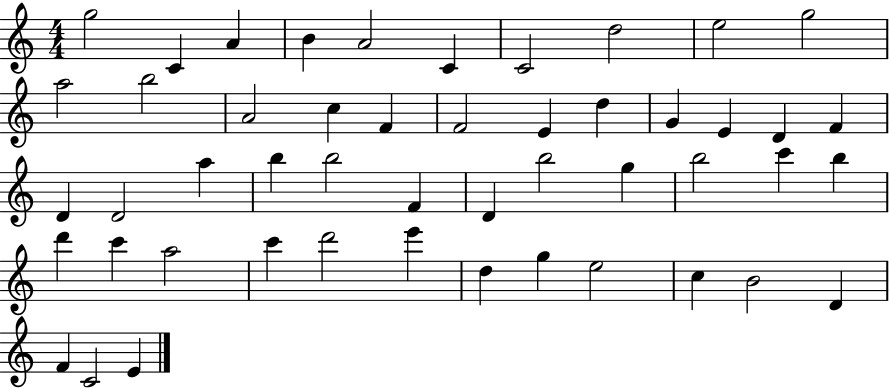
X:1
T:
M:4/4
L:1/8
K:C
g4 C2 A2 | B2 A4 C2 | C4 d4 | e4 g4 |
a4 b4 | A4 c2 F2 | F4 E2 d2 | G2 E2 D2 F2 |
D2 D4 a2 | b2 b4 F2 | D2 b4 g2 | b4 c'2 b2 |
d'2 c'2 a4 | c'2 d'4 e'2 | d2 g2 e4 | c2 B4 D2 |
F2 C4 E2 |]